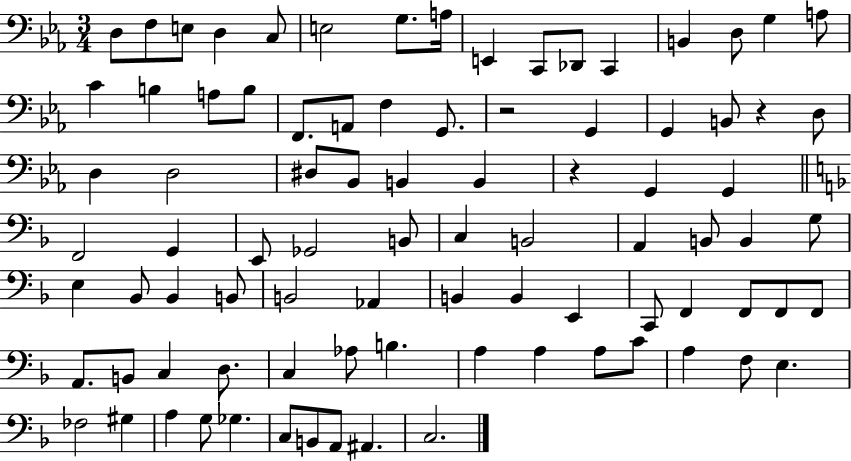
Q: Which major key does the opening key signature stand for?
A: Eb major